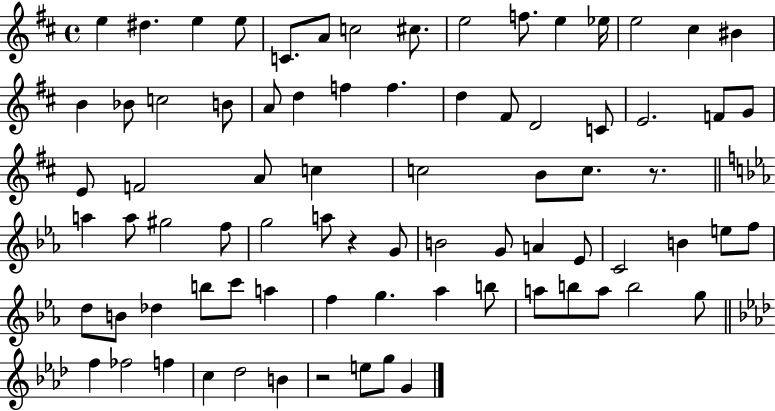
{
  \clef treble
  \time 4/4
  \defaultTimeSignature
  \key d \major
  e''4 dis''4. e''4 e''8 | c'8. a'8 c''2 cis''8. | e''2 f''8. e''4 ees''16 | e''2 cis''4 bis'4 | \break b'4 bes'8 c''2 b'8 | a'8 d''4 f''4 f''4. | d''4 fis'8 d'2 c'8 | e'2. f'8 g'8 | \break e'8 f'2 a'8 c''4 | c''2 b'8 c''8. r8. | \bar "||" \break \key ees \major a''4 a''8 gis''2 f''8 | g''2 a''8 r4 g'8 | b'2 g'8 a'4 ees'8 | c'2 b'4 e''8 f''8 | \break d''8 b'8 des''4 b''8 c'''8 a''4 | f''4 g''4. aes''4 b''8 | a''8 b''8 a''8 b''2 g''8 | \bar "||" \break \key aes \major f''4 fes''2 f''4 | c''4 des''2 b'4 | r2 e''8 g''8 g'4 | \bar "|."
}